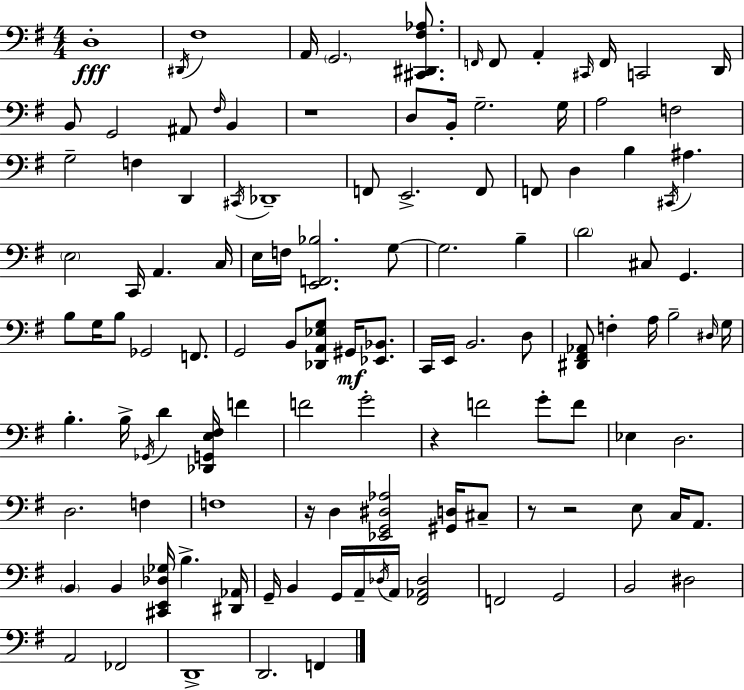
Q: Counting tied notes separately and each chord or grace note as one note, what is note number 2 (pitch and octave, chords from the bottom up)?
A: D#2